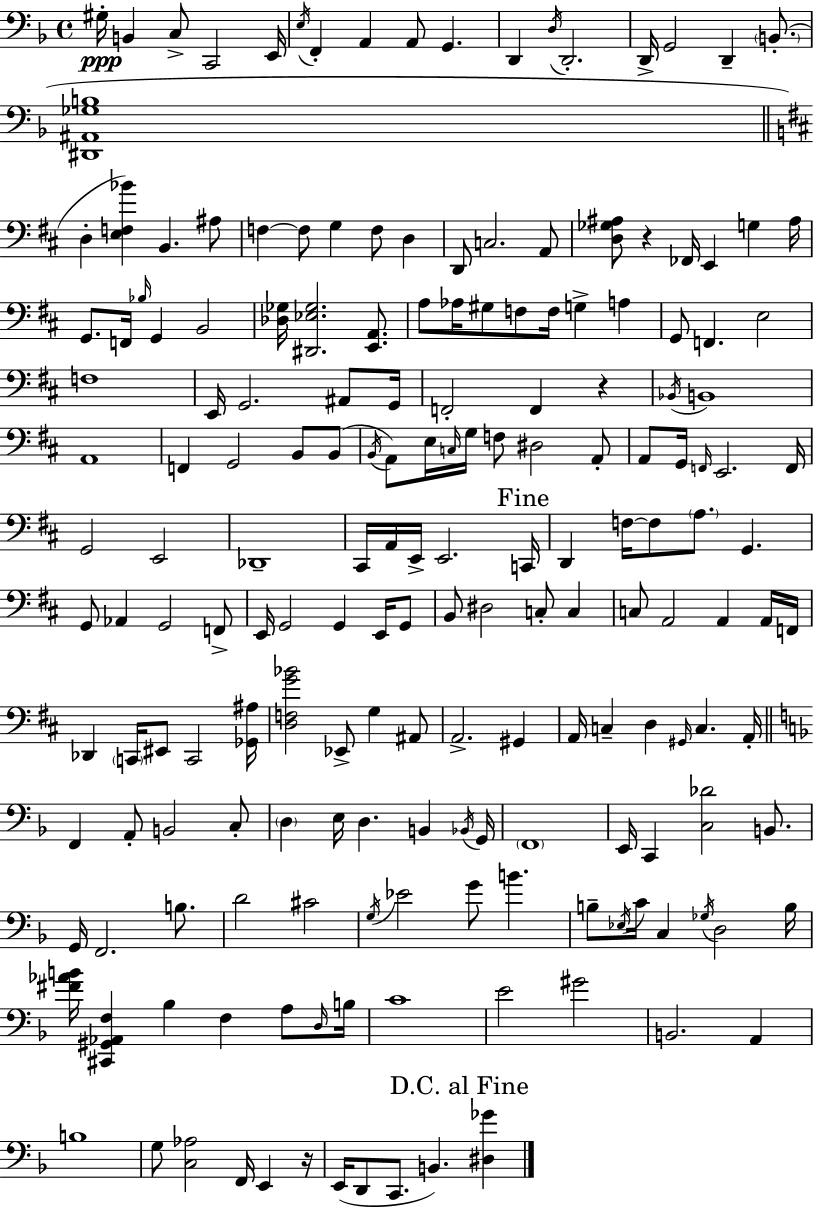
X:1
T:
M:C
L:1/8
K:F clef=bass
!ppp!.^G,/2 =B,,2 !accent!C, C,,4 E,,/2 | {/E,/2} .F,,2 A,,2 A,, G,,3 | D,,2 {/D,/2} .D,,6 | !accent!D,,/2 G,,4 !tenuto!D,,2 (.=B,,3/2 |
[^D,,^A,,_G,=B,]8 ||
K:D clef=bass
.D,2 [E,=F,_B]2) =B,,3 ^A, | =F,2- =F, G,2 =F, D,2 | D,, =C,6 A,, | [D,_G,^A,] z2 _F,,/2 E,,2 =G,2 ^A,/2 |
G,,3/2 =F,,/2 {_B,/2} G,,2 =B,,4 | [_D,_G,]/2 [^D,,_E,_G,]6 [=E,,A,,]3/2 | A, _A,/2 ^G, =F, =F,/2 !accent!=G,2 =A,2 | G,, =F,,3 E,4 |
=F,8 | E,,/2 G,,6 ^A,, G,,/2 | .=F,,4 =F,,2 z2 | {/_B,,/2} =B,,8 |
A,,8 | =F,,2 G,,4 B,, (B,, | {/B,,/2} A,,) E,/2 {=C,/2} G,/2 =F, ^D,4 .A,, | A,, G,,/2 {=F,,/2} E,,6 =F,,/2 |
G,,4 E,,4 | !tenuto!_D,,8 | C,,/2 A,,/2 !accent!E,,/2 E,,6 =C,,/2 "^Fine"| D,,2 =F,/2- =F, A,3/2 G,,3 |
G,, _A,,2 G,,4 !accent!=F,, | E,,/2 G,,4 G,,2 E,,/2 G,, | B,, ^D,4 .=C, =C,2 | =C, A,,4 A,,2 A,,/2 =F,,/2 |
_D,,2 =C,,/2 ^E,, =C,,4 [_G,,^A,]/2 | [D,=F,G_B]4 !accent!_E,, G,2 ^A,, | !accent!A,,6 ^G,,2 | A,,/2 !tenuto!=C,2 D,2 {^G,,/2} =C,3 .A,,/2 ||
K:Dm clef=bass
F,,2 .A,, =B,,4 .C, | D,2 E,/2 D,3 =B,,2 {/_B,,/2} G,,/2 | F,,8 | E,,/2 C,,2 [C,_D]4 =B,,3/2 |
G,,/2 F,,6 =B,3/2 | D4 ^C4 | {/G,/2} _E4 G =B3 | !tenuto!=B, {/_E,/2} C/2 C,2 {/_G,/2} D,4 =B,/2 |
[^F_A=B]/2 [^C,,^G,,_A,,=F,]2 _B,2 =F,2 =A, {D,/2} =B,/2 | C8 | E4 ^G4 | =B,,6 A,,2 |
=B,8 | G, [C,_A,]4 F,,/2 E,,2 z/2 | (E,,/2 D,, C,,3/2 =B,,3) [^D,_G]2 "^D.C. al Fine"|]